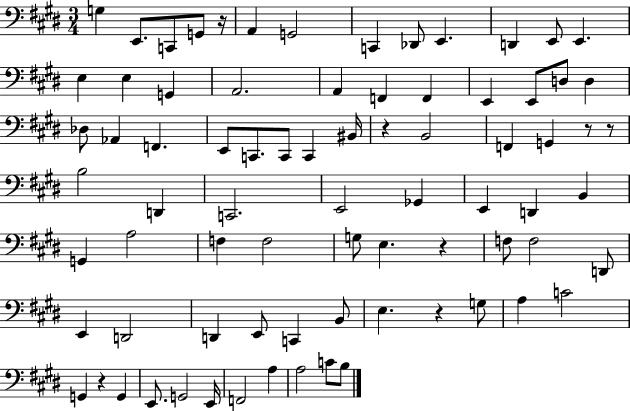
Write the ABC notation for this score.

X:1
T:
M:3/4
L:1/8
K:E clef=bass
=G,2 E,,3/2 =C,, =G,, z/2 | A,,2 =G,,4 | =C,,2 _D,, E,,3 | =D,,2 E,, E,,3 |
E,2 E,2 =G,,2 | A,,6 | A,,2 =F,,2 =F,,2 | E,,2 E,, =D, =D,2 |
_D, _A,,2 =F,,3 | E,, =C,,3/2 =C,, =C,,2 ^B,,/2 | z2 B,,4 | =F,,2 =G,,2 z z |
B,4 =D,,2 | =C,,6 | E,,4 _G,,2 | E,,2 =D,,2 B,,2 |
=G,,2 A,4 | =F,2 =F,4 | =G, E,3 z2 | =F, =F,4 =D,, |
E,,2 =D,,4 | =D,,2 E,, =C,,2 B,, | E,3 z2 =G, | A,2 =C4 |
=G,,2 z2 =G,,2 | E,,3/2 =G,,4 E,,/2 | =F,,4 A,2 | A,4 =C B, |]